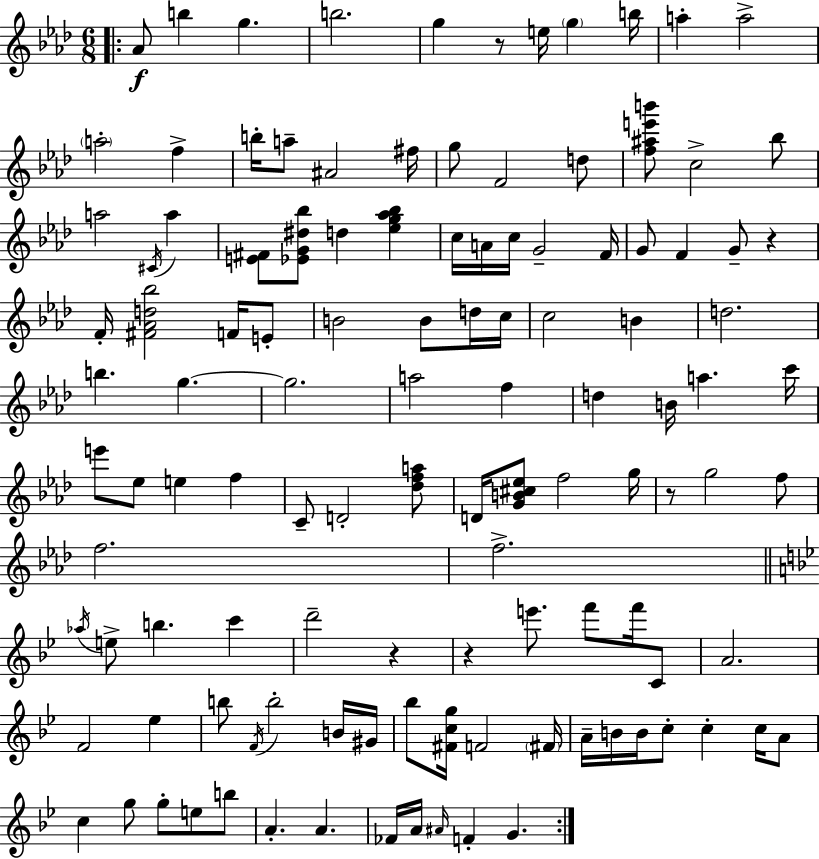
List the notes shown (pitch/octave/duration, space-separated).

Ab4/e B5/q G5/q. B5/h. G5/q R/e E5/s G5/q B5/s A5/q A5/h A5/h F5/q B5/s A5/e A#4/h F#5/s G5/e F4/h D5/e [F5,A#5,E6,B6]/e C5/h Bb5/e A5/h {C#4/s} A5/q [E4,F#4]/e [Eb4,G4,D#5,Bb5]/e D5/q [Eb5,G5,Ab5,Bb5]/q C5/s A4/s C5/s G4/h F4/s G4/e F4/q G4/e R/q F4/s [F#4,Ab4,D5,Bb5]/h F4/s E4/e B4/h B4/e D5/s C5/s C5/h B4/q D5/h. B5/q. G5/q. G5/h. A5/h F5/q D5/q B4/s A5/q. C6/s E6/e Eb5/e E5/q F5/q C4/e D4/h [Db5,F5,A5]/e D4/s [G4,B4,C#5,Eb5]/e F5/h G5/s R/e G5/h F5/e F5/h. F5/h. {Ab5/s} E5/e B5/q. C6/q D6/h R/q R/q E6/e. F6/e F6/s C4/e A4/h. F4/h Eb5/q B5/e {F4/s} B5/h B4/s G#4/s Bb5/e [F#4,C5,G5]/s F4/h F#4/s A4/s B4/s B4/s C5/e C5/q C5/s A4/e C5/q G5/e G5/e E5/e B5/e A4/q. A4/q. Fb4/s A4/s {A#4/s} F4/q G4/q.